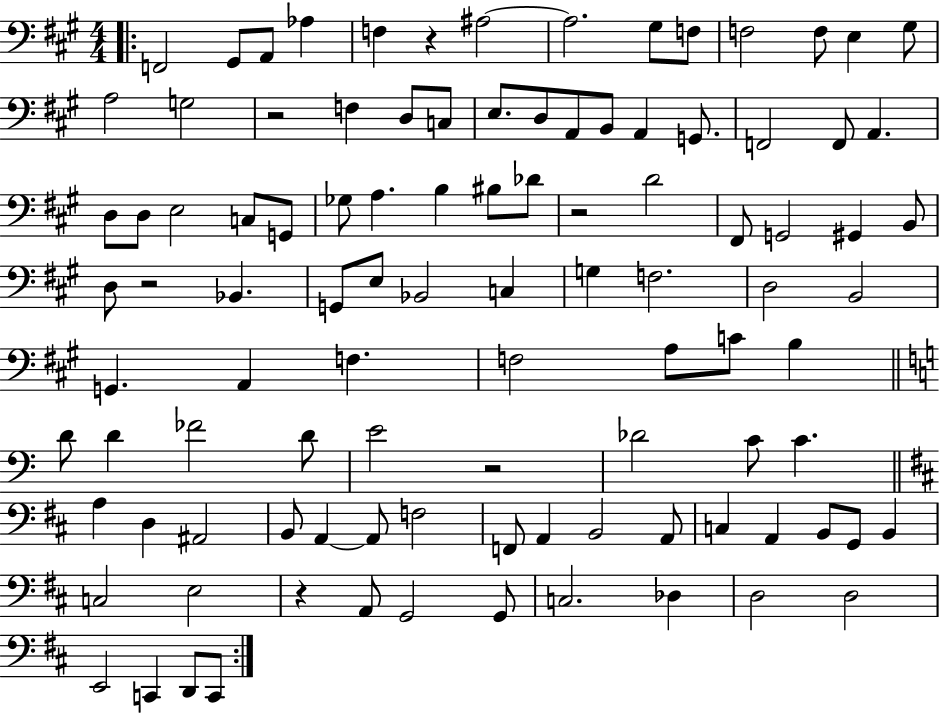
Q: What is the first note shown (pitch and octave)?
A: F2